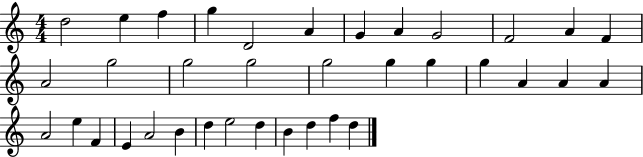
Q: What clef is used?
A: treble